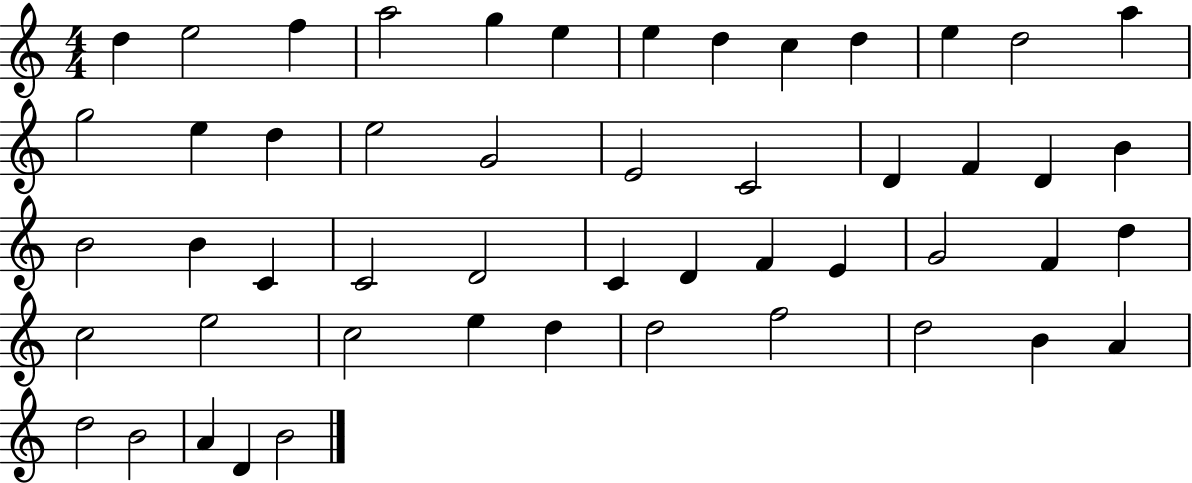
{
  \clef treble
  \numericTimeSignature
  \time 4/4
  \key c \major
  d''4 e''2 f''4 | a''2 g''4 e''4 | e''4 d''4 c''4 d''4 | e''4 d''2 a''4 | \break g''2 e''4 d''4 | e''2 g'2 | e'2 c'2 | d'4 f'4 d'4 b'4 | \break b'2 b'4 c'4 | c'2 d'2 | c'4 d'4 f'4 e'4 | g'2 f'4 d''4 | \break c''2 e''2 | c''2 e''4 d''4 | d''2 f''2 | d''2 b'4 a'4 | \break d''2 b'2 | a'4 d'4 b'2 | \bar "|."
}